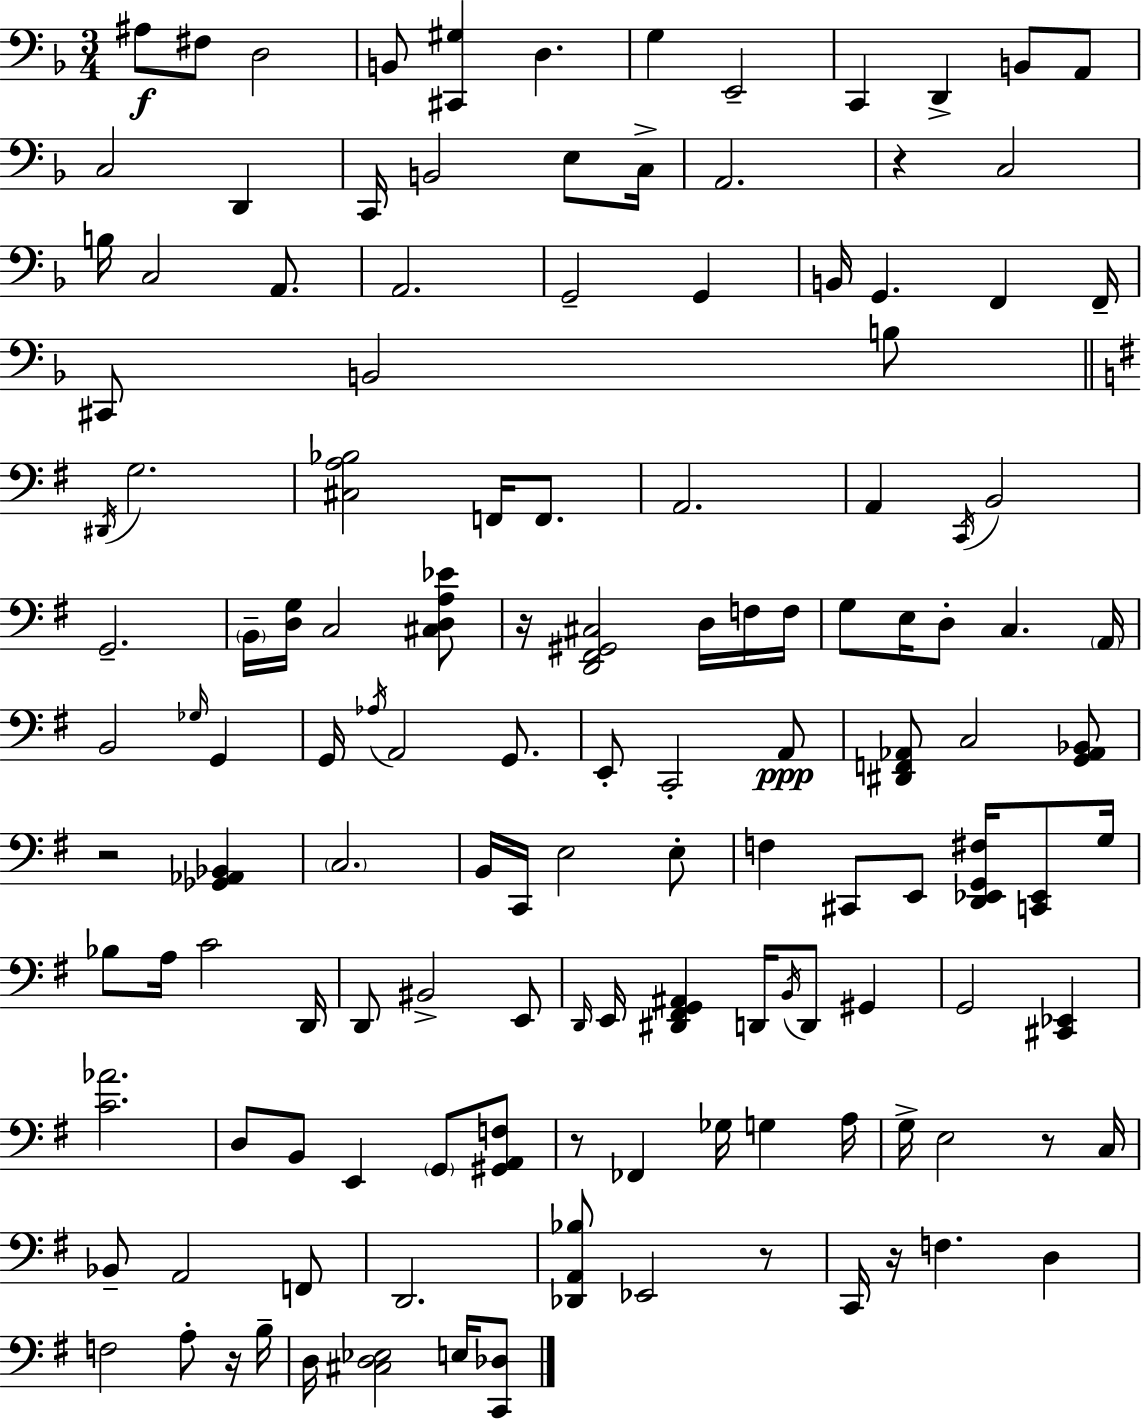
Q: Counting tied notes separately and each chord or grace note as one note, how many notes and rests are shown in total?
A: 134